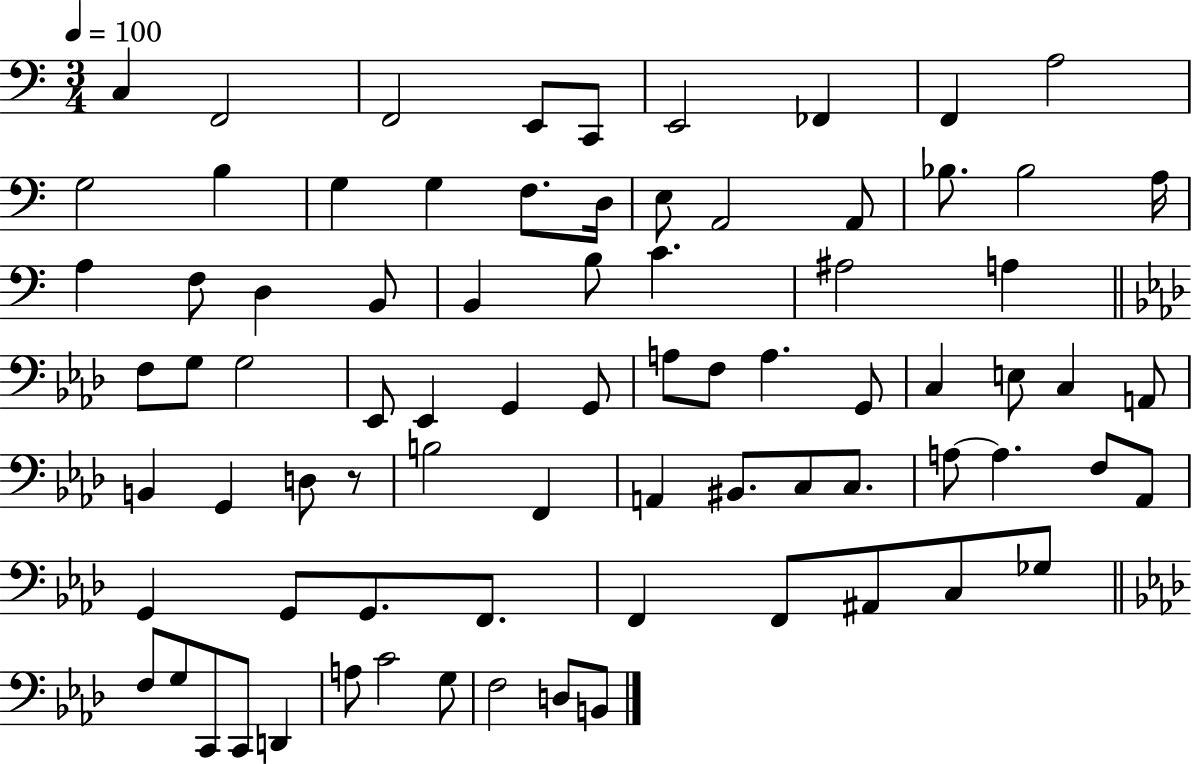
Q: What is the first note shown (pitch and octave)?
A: C3